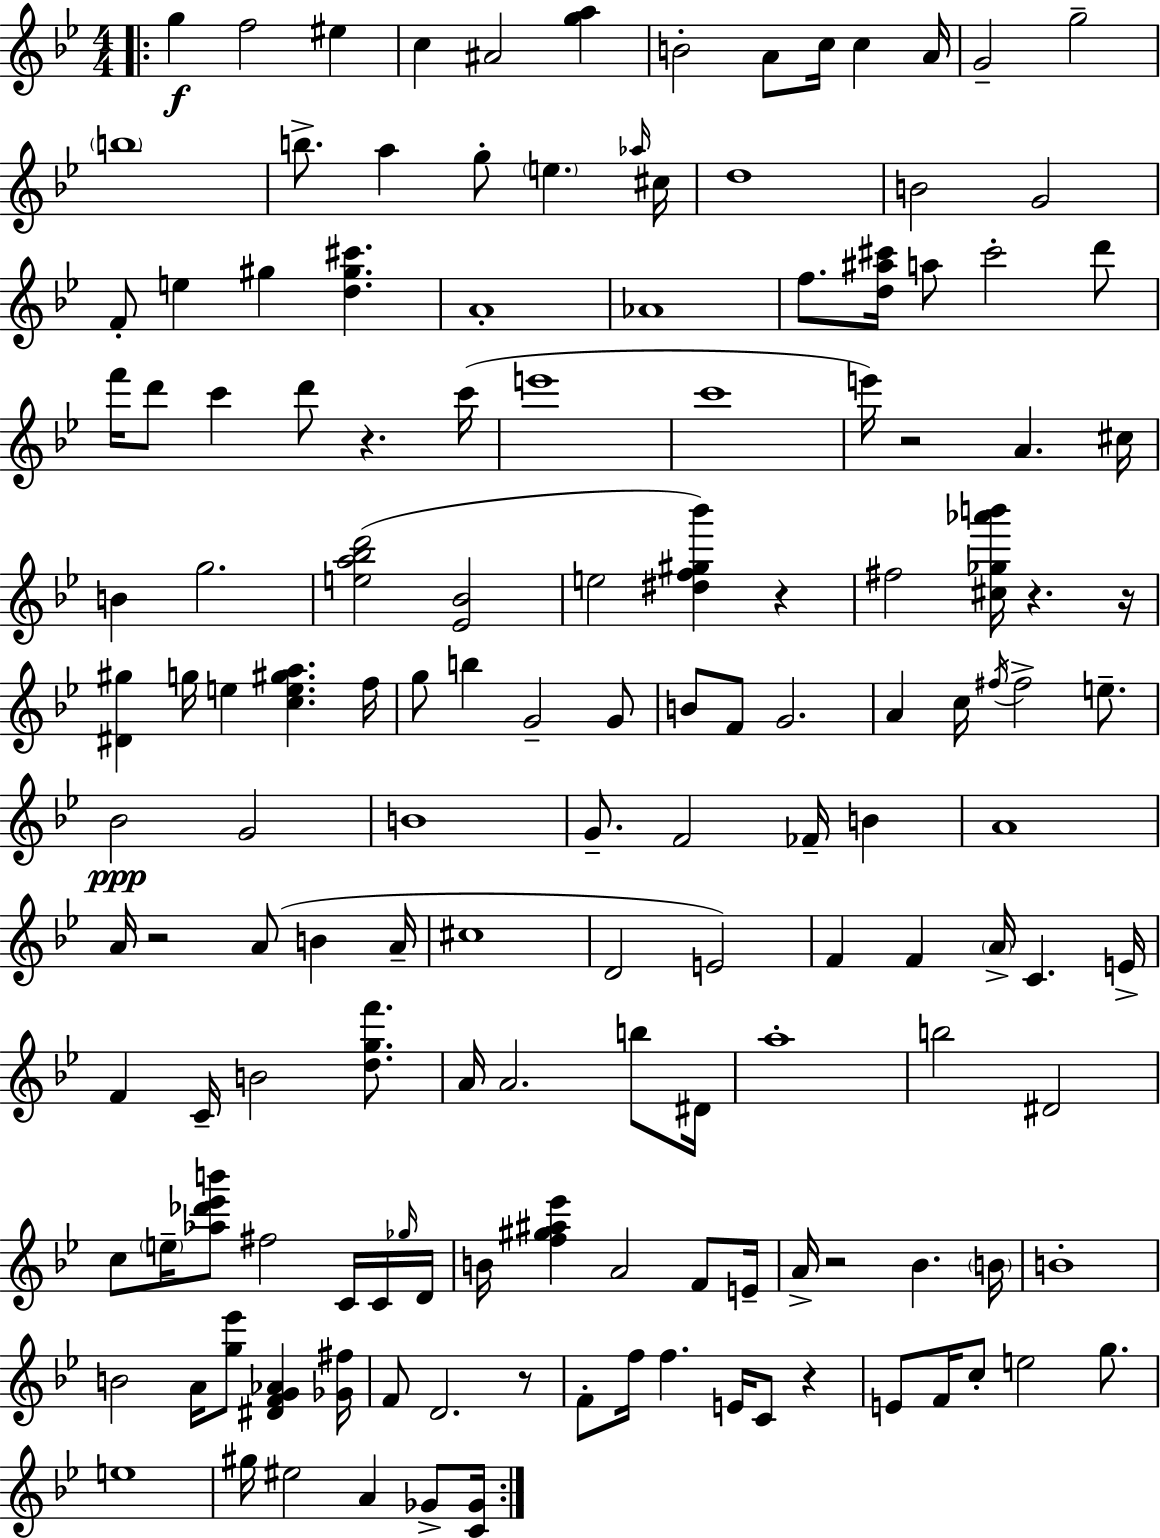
{
  \clef treble
  \numericTimeSignature
  \time 4/4
  \key g \minor
  \repeat volta 2 { \bar ".|:" g''4\f f''2 eis''4 | c''4 ais'2 <g'' a''>4 | b'2-. a'8 c''16 c''4 a'16 | g'2-- g''2-- | \break \parenthesize b''1 | b''8.-> a''4 g''8-. \parenthesize e''4. \grace { aes''16 } cis''16 | d''1 | b'2 g'2 | \break f'8-. e''4 gis''4 <d'' gis'' cis'''>4. | a'1-. | aes'1 | f''8. <d'' ais'' cis'''>16 a''8 cis'''2-. d'''8 | \break f'''16 d'''8 c'''4 d'''8 r4. c'''16( | e'''1 | c'''1 | e'''16) r2 a'4. cis''16 | \break b'4 g''2. | <e'' a'' bes'' d'''>2( <ees' bes'>2 | e''2 <dis'' f'' gis'' bes'''>4) r4 | fis''2 <cis'' ges'' aes''' b'''>16 r4. r16 | \break <dis' gis''>4 g''16 e''4 <c'' e'' gis'' a''>4. f''16 | g''8 b''4 g'2-- g'8 | b'8 f'8 g'2. | a'4 c''16 \acciaccatura { fis''16 } fis''2-> e''8.-- | \break bes'2\ppp g'2 | b'1 | g'8.-- f'2 fes'16-- b'4 | a'1 | \break a'16 r2 a'8( b'4 a'16-- | cis''1 | d'2 e'2) | f'4 f'4 \parenthesize a'16-> c'4. e'16-> | \break f'4 c'16-- b'2 <d'' g'' f'''>8. | a'16 a'2. b''8 dis'16 | a''1-. | b''2 dis'2 | \break c''8 \parenthesize e''16-- <aes'' des''' ees''' b'''>8 fis''2 c'16 c'16 \grace { ges''16 } d'16 | b'16 <f'' gis'' ais'' ees'''>4 a'2 f'8 e'16-- | a'16-> r2 bes'4. \parenthesize b'16 | b'1-. | \break b'2 a'16 <g'' ees'''>8 <dis' f' g' aes'>4 <ges' fis''>16 | f'8 d'2. r8 | f'8-. f''16 f''4. e'16 c'8 r4 | e'8 f'16 c''8-. e''2 g''8. | \break e''1 | gis''16 eis''2 a'4 ges'8-> <c' ges'>16 | }
}